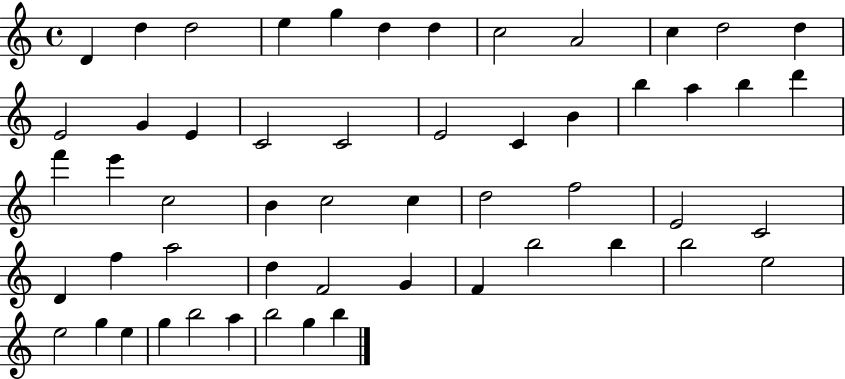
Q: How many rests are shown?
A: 0